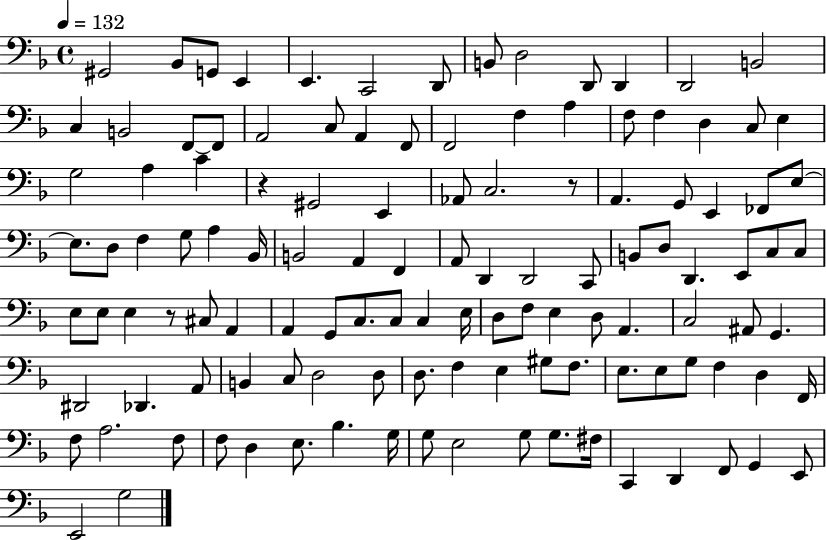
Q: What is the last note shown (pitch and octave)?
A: G3